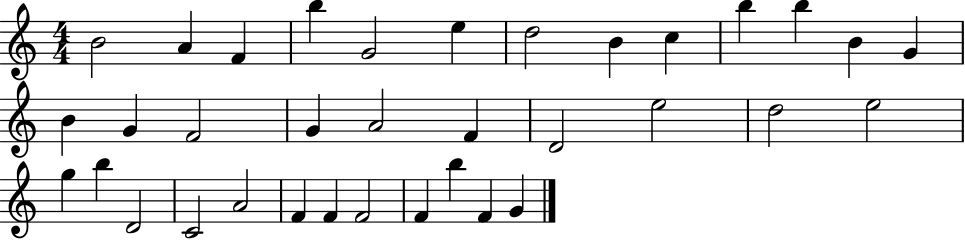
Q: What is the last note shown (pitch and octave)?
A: G4